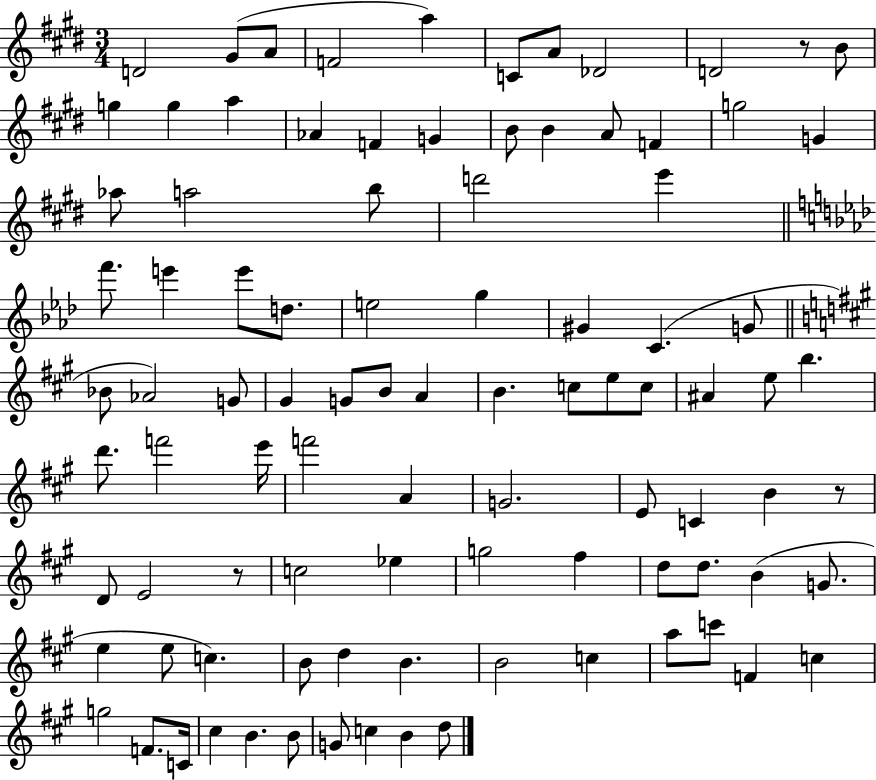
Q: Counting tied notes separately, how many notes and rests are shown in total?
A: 94